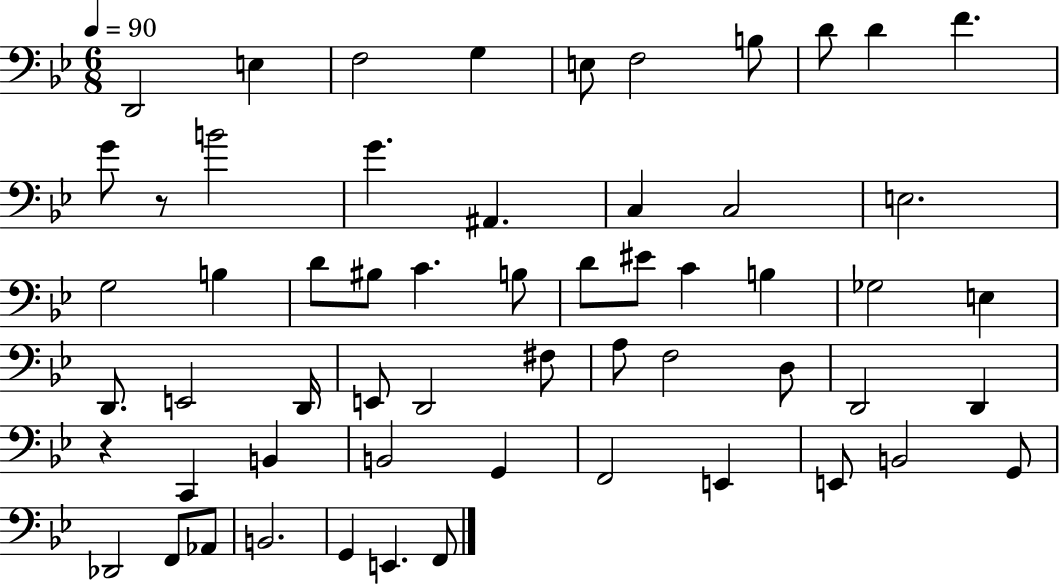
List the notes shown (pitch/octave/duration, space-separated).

D2/h E3/q F3/h G3/q E3/e F3/h B3/e D4/e D4/q F4/q. G4/e R/e B4/h G4/q. A#2/q. C3/q C3/h E3/h. G3/h B3/q D4/e B#3/e C4/q. B3/e D4/e E#4/e C4/q B3/q Gb3/h E3/q D2/e. E2/h D2/s E2/e D2/h F#3/e A3/e F3/h D3/e D2/h D2/q R/q C2/q B2/q B2/h G2/q F2/h E2/q E2/e B2/h G2/e Db2/h F2/e Ab2/e B2/h. G2/q E2/q. F2/e